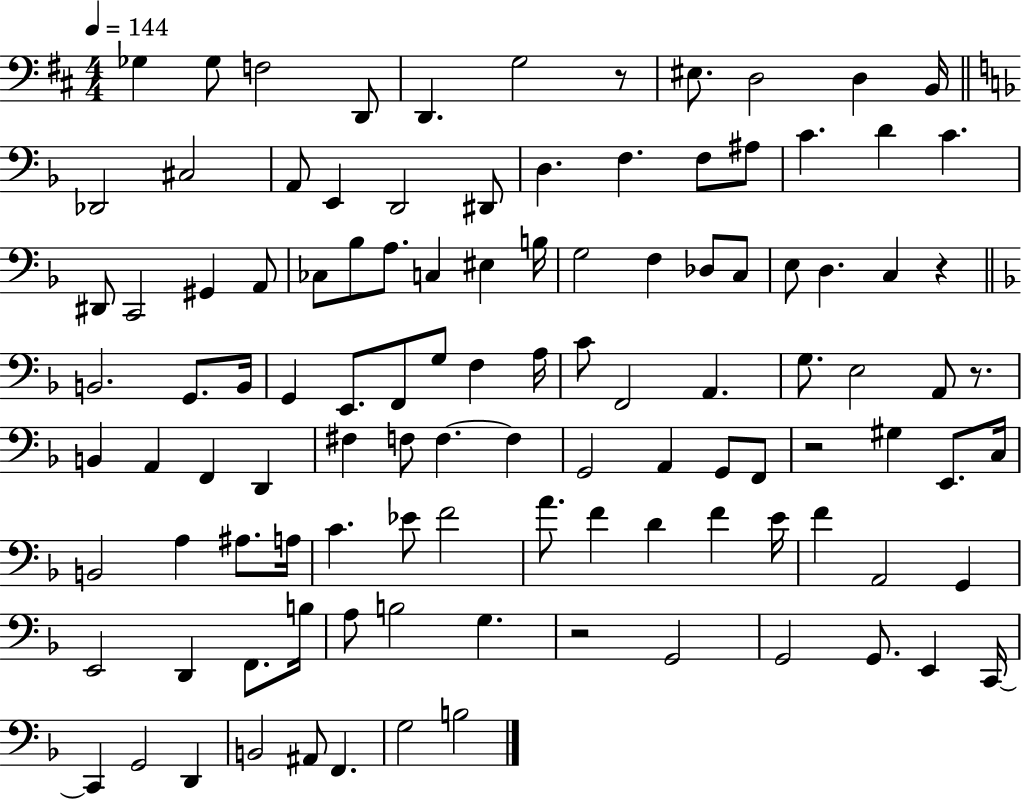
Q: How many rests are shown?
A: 5